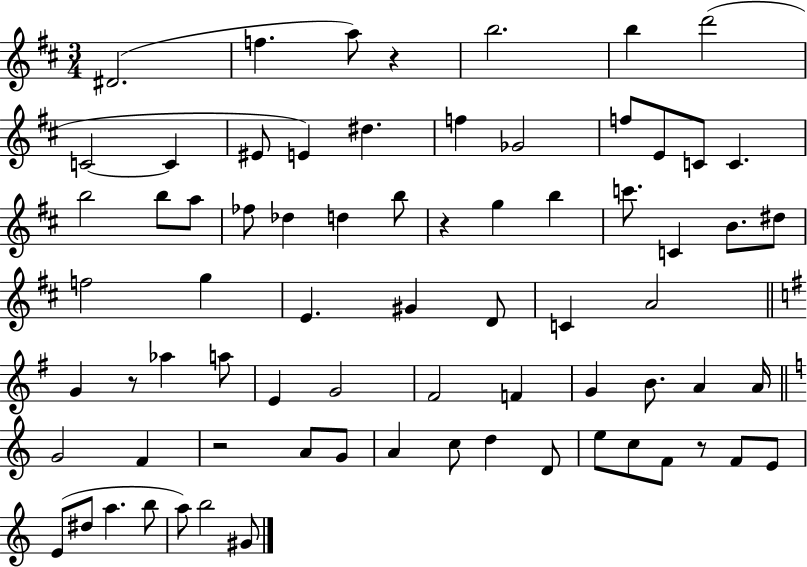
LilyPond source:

{
  \clef treble
  \numericTimeSignature
  \time 3/4
  \key d \major
  dis'2.( | f''4. a''8) r4 | b''2. | b''4 d'''2( | \break c'2~ c'4 | eis'8 e'4) dis''4. | f''4 ges'2 | f''8 e'8 c'8 c'4. | \break b''2 b''8 a''8 | fes''8 des''4 d''4 b''8 | r4 g''4 b''4 | c'''8. c'4 b'8. dis''8 | \break f''2 g''4 | e'4. gis'4 d'8 | c'4 a'2 | \bar "||" \break \key e \minor g'4 r8 aes''4 a''8 | e'4 g'2 | fis'2 f'4 | g'4 b'8. a'4 a'16 | \break \bar "||" \break \key c \major g'2 f'4 | r2 a'8 g'8 | a'4 c''8 d''4 d'8 | e''8 c''8 f'8 r8 f'8 e'8 | \break e'8( dis''8 a''4. b''8 | a''8) b''2 gis'8 | \bar "|."
}